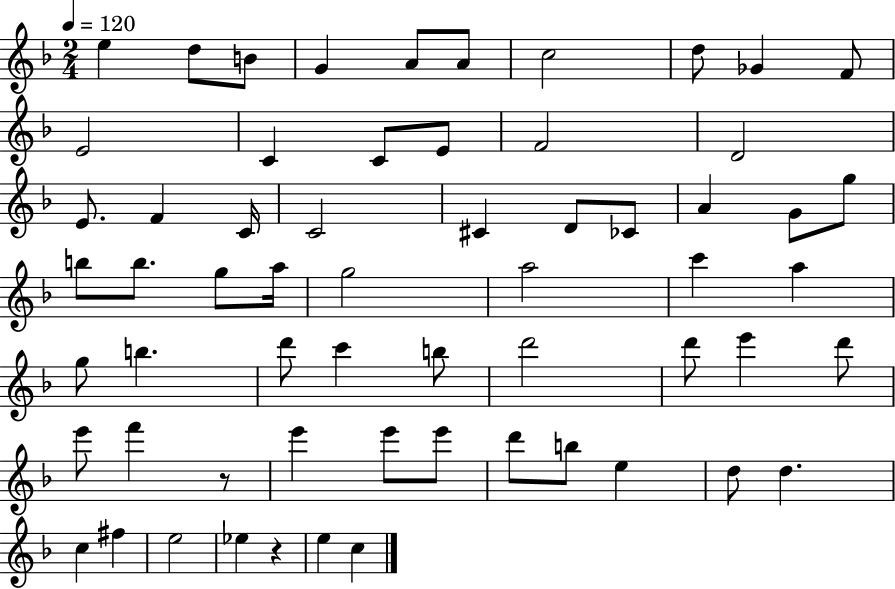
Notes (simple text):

E5/q D5/e B4/e G4/q A4/e A4/e C5/h D5/e Gb4/q F4/e E4/h C4/q C4/e E4/e F4/h D4/h E4/e. F4/q C4/s C4/h C#4/q D4/e Cb4/e A4/q G4/e G5/e B5/e B5/e. G5/e A5/s G5/h A5/h C6/q A5/q G5/e B5/q. D6/e C6/q B5/e D6/h D6/e E6/q D6/e E6/e F6/q R/e E6/q E6/e E6/e D6/e B5/e E5/q D5/e D5/q. C5/q F#5/q E5/h Eb5/q R/q E5/q C5/q